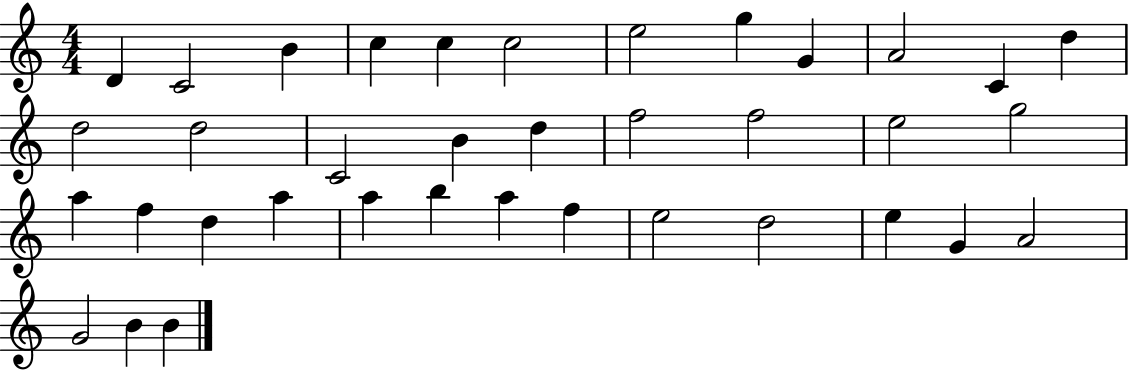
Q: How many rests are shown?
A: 0